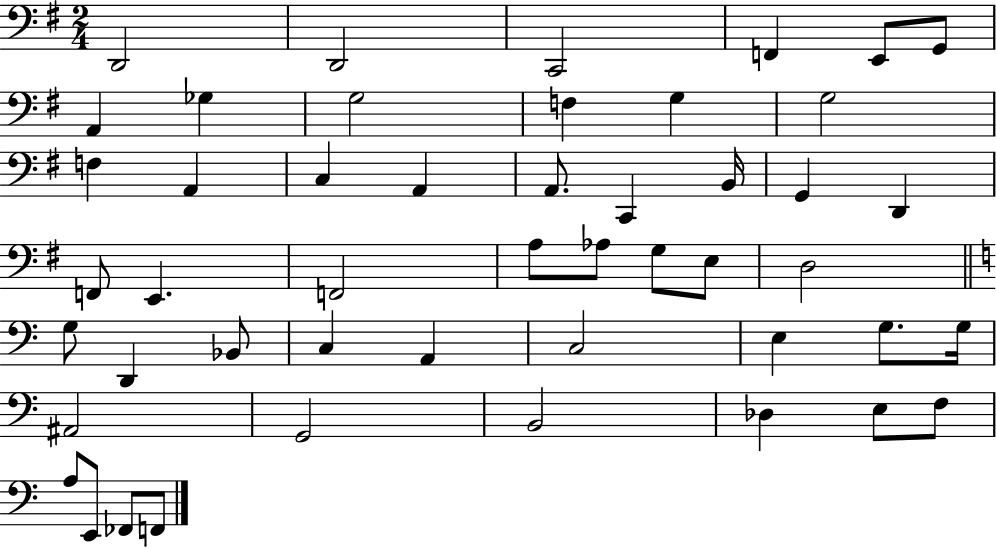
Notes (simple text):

D2/h D2/h C2/h F2/q E2/e G2/e A2/q Gb3/q G3/h F3/q G3/q G3/h F3/q A2/q C3/q A2/q A2/e. C2/q B2/s G2/q D2/q F2/e E2/q. F2/h A3/e Ab3/e G3/e E3/e D3/h G3/e D2/q Bb2/e C3/q A2/q C3/h E3/q G3/e. G3/s A#2/h G2/h B2/h Db3/q E3/e F3/e A3/e E2/e Fb2/e F2/e